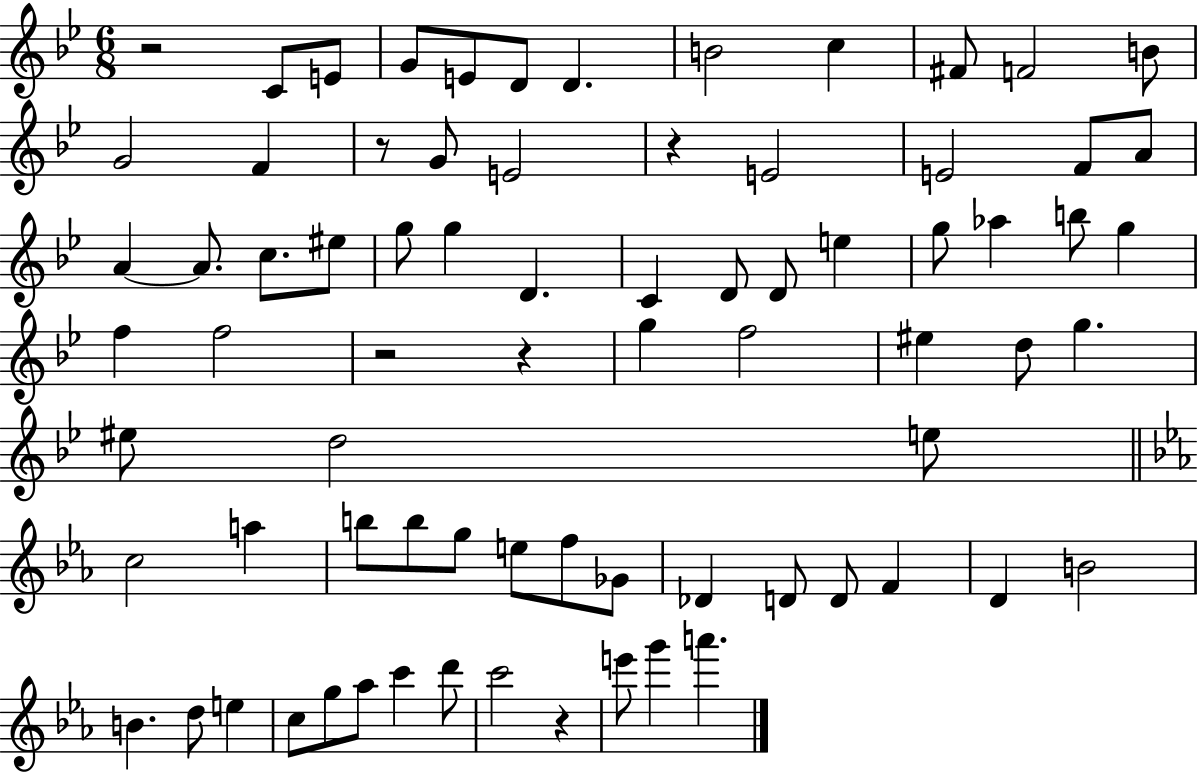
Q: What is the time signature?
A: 6/8